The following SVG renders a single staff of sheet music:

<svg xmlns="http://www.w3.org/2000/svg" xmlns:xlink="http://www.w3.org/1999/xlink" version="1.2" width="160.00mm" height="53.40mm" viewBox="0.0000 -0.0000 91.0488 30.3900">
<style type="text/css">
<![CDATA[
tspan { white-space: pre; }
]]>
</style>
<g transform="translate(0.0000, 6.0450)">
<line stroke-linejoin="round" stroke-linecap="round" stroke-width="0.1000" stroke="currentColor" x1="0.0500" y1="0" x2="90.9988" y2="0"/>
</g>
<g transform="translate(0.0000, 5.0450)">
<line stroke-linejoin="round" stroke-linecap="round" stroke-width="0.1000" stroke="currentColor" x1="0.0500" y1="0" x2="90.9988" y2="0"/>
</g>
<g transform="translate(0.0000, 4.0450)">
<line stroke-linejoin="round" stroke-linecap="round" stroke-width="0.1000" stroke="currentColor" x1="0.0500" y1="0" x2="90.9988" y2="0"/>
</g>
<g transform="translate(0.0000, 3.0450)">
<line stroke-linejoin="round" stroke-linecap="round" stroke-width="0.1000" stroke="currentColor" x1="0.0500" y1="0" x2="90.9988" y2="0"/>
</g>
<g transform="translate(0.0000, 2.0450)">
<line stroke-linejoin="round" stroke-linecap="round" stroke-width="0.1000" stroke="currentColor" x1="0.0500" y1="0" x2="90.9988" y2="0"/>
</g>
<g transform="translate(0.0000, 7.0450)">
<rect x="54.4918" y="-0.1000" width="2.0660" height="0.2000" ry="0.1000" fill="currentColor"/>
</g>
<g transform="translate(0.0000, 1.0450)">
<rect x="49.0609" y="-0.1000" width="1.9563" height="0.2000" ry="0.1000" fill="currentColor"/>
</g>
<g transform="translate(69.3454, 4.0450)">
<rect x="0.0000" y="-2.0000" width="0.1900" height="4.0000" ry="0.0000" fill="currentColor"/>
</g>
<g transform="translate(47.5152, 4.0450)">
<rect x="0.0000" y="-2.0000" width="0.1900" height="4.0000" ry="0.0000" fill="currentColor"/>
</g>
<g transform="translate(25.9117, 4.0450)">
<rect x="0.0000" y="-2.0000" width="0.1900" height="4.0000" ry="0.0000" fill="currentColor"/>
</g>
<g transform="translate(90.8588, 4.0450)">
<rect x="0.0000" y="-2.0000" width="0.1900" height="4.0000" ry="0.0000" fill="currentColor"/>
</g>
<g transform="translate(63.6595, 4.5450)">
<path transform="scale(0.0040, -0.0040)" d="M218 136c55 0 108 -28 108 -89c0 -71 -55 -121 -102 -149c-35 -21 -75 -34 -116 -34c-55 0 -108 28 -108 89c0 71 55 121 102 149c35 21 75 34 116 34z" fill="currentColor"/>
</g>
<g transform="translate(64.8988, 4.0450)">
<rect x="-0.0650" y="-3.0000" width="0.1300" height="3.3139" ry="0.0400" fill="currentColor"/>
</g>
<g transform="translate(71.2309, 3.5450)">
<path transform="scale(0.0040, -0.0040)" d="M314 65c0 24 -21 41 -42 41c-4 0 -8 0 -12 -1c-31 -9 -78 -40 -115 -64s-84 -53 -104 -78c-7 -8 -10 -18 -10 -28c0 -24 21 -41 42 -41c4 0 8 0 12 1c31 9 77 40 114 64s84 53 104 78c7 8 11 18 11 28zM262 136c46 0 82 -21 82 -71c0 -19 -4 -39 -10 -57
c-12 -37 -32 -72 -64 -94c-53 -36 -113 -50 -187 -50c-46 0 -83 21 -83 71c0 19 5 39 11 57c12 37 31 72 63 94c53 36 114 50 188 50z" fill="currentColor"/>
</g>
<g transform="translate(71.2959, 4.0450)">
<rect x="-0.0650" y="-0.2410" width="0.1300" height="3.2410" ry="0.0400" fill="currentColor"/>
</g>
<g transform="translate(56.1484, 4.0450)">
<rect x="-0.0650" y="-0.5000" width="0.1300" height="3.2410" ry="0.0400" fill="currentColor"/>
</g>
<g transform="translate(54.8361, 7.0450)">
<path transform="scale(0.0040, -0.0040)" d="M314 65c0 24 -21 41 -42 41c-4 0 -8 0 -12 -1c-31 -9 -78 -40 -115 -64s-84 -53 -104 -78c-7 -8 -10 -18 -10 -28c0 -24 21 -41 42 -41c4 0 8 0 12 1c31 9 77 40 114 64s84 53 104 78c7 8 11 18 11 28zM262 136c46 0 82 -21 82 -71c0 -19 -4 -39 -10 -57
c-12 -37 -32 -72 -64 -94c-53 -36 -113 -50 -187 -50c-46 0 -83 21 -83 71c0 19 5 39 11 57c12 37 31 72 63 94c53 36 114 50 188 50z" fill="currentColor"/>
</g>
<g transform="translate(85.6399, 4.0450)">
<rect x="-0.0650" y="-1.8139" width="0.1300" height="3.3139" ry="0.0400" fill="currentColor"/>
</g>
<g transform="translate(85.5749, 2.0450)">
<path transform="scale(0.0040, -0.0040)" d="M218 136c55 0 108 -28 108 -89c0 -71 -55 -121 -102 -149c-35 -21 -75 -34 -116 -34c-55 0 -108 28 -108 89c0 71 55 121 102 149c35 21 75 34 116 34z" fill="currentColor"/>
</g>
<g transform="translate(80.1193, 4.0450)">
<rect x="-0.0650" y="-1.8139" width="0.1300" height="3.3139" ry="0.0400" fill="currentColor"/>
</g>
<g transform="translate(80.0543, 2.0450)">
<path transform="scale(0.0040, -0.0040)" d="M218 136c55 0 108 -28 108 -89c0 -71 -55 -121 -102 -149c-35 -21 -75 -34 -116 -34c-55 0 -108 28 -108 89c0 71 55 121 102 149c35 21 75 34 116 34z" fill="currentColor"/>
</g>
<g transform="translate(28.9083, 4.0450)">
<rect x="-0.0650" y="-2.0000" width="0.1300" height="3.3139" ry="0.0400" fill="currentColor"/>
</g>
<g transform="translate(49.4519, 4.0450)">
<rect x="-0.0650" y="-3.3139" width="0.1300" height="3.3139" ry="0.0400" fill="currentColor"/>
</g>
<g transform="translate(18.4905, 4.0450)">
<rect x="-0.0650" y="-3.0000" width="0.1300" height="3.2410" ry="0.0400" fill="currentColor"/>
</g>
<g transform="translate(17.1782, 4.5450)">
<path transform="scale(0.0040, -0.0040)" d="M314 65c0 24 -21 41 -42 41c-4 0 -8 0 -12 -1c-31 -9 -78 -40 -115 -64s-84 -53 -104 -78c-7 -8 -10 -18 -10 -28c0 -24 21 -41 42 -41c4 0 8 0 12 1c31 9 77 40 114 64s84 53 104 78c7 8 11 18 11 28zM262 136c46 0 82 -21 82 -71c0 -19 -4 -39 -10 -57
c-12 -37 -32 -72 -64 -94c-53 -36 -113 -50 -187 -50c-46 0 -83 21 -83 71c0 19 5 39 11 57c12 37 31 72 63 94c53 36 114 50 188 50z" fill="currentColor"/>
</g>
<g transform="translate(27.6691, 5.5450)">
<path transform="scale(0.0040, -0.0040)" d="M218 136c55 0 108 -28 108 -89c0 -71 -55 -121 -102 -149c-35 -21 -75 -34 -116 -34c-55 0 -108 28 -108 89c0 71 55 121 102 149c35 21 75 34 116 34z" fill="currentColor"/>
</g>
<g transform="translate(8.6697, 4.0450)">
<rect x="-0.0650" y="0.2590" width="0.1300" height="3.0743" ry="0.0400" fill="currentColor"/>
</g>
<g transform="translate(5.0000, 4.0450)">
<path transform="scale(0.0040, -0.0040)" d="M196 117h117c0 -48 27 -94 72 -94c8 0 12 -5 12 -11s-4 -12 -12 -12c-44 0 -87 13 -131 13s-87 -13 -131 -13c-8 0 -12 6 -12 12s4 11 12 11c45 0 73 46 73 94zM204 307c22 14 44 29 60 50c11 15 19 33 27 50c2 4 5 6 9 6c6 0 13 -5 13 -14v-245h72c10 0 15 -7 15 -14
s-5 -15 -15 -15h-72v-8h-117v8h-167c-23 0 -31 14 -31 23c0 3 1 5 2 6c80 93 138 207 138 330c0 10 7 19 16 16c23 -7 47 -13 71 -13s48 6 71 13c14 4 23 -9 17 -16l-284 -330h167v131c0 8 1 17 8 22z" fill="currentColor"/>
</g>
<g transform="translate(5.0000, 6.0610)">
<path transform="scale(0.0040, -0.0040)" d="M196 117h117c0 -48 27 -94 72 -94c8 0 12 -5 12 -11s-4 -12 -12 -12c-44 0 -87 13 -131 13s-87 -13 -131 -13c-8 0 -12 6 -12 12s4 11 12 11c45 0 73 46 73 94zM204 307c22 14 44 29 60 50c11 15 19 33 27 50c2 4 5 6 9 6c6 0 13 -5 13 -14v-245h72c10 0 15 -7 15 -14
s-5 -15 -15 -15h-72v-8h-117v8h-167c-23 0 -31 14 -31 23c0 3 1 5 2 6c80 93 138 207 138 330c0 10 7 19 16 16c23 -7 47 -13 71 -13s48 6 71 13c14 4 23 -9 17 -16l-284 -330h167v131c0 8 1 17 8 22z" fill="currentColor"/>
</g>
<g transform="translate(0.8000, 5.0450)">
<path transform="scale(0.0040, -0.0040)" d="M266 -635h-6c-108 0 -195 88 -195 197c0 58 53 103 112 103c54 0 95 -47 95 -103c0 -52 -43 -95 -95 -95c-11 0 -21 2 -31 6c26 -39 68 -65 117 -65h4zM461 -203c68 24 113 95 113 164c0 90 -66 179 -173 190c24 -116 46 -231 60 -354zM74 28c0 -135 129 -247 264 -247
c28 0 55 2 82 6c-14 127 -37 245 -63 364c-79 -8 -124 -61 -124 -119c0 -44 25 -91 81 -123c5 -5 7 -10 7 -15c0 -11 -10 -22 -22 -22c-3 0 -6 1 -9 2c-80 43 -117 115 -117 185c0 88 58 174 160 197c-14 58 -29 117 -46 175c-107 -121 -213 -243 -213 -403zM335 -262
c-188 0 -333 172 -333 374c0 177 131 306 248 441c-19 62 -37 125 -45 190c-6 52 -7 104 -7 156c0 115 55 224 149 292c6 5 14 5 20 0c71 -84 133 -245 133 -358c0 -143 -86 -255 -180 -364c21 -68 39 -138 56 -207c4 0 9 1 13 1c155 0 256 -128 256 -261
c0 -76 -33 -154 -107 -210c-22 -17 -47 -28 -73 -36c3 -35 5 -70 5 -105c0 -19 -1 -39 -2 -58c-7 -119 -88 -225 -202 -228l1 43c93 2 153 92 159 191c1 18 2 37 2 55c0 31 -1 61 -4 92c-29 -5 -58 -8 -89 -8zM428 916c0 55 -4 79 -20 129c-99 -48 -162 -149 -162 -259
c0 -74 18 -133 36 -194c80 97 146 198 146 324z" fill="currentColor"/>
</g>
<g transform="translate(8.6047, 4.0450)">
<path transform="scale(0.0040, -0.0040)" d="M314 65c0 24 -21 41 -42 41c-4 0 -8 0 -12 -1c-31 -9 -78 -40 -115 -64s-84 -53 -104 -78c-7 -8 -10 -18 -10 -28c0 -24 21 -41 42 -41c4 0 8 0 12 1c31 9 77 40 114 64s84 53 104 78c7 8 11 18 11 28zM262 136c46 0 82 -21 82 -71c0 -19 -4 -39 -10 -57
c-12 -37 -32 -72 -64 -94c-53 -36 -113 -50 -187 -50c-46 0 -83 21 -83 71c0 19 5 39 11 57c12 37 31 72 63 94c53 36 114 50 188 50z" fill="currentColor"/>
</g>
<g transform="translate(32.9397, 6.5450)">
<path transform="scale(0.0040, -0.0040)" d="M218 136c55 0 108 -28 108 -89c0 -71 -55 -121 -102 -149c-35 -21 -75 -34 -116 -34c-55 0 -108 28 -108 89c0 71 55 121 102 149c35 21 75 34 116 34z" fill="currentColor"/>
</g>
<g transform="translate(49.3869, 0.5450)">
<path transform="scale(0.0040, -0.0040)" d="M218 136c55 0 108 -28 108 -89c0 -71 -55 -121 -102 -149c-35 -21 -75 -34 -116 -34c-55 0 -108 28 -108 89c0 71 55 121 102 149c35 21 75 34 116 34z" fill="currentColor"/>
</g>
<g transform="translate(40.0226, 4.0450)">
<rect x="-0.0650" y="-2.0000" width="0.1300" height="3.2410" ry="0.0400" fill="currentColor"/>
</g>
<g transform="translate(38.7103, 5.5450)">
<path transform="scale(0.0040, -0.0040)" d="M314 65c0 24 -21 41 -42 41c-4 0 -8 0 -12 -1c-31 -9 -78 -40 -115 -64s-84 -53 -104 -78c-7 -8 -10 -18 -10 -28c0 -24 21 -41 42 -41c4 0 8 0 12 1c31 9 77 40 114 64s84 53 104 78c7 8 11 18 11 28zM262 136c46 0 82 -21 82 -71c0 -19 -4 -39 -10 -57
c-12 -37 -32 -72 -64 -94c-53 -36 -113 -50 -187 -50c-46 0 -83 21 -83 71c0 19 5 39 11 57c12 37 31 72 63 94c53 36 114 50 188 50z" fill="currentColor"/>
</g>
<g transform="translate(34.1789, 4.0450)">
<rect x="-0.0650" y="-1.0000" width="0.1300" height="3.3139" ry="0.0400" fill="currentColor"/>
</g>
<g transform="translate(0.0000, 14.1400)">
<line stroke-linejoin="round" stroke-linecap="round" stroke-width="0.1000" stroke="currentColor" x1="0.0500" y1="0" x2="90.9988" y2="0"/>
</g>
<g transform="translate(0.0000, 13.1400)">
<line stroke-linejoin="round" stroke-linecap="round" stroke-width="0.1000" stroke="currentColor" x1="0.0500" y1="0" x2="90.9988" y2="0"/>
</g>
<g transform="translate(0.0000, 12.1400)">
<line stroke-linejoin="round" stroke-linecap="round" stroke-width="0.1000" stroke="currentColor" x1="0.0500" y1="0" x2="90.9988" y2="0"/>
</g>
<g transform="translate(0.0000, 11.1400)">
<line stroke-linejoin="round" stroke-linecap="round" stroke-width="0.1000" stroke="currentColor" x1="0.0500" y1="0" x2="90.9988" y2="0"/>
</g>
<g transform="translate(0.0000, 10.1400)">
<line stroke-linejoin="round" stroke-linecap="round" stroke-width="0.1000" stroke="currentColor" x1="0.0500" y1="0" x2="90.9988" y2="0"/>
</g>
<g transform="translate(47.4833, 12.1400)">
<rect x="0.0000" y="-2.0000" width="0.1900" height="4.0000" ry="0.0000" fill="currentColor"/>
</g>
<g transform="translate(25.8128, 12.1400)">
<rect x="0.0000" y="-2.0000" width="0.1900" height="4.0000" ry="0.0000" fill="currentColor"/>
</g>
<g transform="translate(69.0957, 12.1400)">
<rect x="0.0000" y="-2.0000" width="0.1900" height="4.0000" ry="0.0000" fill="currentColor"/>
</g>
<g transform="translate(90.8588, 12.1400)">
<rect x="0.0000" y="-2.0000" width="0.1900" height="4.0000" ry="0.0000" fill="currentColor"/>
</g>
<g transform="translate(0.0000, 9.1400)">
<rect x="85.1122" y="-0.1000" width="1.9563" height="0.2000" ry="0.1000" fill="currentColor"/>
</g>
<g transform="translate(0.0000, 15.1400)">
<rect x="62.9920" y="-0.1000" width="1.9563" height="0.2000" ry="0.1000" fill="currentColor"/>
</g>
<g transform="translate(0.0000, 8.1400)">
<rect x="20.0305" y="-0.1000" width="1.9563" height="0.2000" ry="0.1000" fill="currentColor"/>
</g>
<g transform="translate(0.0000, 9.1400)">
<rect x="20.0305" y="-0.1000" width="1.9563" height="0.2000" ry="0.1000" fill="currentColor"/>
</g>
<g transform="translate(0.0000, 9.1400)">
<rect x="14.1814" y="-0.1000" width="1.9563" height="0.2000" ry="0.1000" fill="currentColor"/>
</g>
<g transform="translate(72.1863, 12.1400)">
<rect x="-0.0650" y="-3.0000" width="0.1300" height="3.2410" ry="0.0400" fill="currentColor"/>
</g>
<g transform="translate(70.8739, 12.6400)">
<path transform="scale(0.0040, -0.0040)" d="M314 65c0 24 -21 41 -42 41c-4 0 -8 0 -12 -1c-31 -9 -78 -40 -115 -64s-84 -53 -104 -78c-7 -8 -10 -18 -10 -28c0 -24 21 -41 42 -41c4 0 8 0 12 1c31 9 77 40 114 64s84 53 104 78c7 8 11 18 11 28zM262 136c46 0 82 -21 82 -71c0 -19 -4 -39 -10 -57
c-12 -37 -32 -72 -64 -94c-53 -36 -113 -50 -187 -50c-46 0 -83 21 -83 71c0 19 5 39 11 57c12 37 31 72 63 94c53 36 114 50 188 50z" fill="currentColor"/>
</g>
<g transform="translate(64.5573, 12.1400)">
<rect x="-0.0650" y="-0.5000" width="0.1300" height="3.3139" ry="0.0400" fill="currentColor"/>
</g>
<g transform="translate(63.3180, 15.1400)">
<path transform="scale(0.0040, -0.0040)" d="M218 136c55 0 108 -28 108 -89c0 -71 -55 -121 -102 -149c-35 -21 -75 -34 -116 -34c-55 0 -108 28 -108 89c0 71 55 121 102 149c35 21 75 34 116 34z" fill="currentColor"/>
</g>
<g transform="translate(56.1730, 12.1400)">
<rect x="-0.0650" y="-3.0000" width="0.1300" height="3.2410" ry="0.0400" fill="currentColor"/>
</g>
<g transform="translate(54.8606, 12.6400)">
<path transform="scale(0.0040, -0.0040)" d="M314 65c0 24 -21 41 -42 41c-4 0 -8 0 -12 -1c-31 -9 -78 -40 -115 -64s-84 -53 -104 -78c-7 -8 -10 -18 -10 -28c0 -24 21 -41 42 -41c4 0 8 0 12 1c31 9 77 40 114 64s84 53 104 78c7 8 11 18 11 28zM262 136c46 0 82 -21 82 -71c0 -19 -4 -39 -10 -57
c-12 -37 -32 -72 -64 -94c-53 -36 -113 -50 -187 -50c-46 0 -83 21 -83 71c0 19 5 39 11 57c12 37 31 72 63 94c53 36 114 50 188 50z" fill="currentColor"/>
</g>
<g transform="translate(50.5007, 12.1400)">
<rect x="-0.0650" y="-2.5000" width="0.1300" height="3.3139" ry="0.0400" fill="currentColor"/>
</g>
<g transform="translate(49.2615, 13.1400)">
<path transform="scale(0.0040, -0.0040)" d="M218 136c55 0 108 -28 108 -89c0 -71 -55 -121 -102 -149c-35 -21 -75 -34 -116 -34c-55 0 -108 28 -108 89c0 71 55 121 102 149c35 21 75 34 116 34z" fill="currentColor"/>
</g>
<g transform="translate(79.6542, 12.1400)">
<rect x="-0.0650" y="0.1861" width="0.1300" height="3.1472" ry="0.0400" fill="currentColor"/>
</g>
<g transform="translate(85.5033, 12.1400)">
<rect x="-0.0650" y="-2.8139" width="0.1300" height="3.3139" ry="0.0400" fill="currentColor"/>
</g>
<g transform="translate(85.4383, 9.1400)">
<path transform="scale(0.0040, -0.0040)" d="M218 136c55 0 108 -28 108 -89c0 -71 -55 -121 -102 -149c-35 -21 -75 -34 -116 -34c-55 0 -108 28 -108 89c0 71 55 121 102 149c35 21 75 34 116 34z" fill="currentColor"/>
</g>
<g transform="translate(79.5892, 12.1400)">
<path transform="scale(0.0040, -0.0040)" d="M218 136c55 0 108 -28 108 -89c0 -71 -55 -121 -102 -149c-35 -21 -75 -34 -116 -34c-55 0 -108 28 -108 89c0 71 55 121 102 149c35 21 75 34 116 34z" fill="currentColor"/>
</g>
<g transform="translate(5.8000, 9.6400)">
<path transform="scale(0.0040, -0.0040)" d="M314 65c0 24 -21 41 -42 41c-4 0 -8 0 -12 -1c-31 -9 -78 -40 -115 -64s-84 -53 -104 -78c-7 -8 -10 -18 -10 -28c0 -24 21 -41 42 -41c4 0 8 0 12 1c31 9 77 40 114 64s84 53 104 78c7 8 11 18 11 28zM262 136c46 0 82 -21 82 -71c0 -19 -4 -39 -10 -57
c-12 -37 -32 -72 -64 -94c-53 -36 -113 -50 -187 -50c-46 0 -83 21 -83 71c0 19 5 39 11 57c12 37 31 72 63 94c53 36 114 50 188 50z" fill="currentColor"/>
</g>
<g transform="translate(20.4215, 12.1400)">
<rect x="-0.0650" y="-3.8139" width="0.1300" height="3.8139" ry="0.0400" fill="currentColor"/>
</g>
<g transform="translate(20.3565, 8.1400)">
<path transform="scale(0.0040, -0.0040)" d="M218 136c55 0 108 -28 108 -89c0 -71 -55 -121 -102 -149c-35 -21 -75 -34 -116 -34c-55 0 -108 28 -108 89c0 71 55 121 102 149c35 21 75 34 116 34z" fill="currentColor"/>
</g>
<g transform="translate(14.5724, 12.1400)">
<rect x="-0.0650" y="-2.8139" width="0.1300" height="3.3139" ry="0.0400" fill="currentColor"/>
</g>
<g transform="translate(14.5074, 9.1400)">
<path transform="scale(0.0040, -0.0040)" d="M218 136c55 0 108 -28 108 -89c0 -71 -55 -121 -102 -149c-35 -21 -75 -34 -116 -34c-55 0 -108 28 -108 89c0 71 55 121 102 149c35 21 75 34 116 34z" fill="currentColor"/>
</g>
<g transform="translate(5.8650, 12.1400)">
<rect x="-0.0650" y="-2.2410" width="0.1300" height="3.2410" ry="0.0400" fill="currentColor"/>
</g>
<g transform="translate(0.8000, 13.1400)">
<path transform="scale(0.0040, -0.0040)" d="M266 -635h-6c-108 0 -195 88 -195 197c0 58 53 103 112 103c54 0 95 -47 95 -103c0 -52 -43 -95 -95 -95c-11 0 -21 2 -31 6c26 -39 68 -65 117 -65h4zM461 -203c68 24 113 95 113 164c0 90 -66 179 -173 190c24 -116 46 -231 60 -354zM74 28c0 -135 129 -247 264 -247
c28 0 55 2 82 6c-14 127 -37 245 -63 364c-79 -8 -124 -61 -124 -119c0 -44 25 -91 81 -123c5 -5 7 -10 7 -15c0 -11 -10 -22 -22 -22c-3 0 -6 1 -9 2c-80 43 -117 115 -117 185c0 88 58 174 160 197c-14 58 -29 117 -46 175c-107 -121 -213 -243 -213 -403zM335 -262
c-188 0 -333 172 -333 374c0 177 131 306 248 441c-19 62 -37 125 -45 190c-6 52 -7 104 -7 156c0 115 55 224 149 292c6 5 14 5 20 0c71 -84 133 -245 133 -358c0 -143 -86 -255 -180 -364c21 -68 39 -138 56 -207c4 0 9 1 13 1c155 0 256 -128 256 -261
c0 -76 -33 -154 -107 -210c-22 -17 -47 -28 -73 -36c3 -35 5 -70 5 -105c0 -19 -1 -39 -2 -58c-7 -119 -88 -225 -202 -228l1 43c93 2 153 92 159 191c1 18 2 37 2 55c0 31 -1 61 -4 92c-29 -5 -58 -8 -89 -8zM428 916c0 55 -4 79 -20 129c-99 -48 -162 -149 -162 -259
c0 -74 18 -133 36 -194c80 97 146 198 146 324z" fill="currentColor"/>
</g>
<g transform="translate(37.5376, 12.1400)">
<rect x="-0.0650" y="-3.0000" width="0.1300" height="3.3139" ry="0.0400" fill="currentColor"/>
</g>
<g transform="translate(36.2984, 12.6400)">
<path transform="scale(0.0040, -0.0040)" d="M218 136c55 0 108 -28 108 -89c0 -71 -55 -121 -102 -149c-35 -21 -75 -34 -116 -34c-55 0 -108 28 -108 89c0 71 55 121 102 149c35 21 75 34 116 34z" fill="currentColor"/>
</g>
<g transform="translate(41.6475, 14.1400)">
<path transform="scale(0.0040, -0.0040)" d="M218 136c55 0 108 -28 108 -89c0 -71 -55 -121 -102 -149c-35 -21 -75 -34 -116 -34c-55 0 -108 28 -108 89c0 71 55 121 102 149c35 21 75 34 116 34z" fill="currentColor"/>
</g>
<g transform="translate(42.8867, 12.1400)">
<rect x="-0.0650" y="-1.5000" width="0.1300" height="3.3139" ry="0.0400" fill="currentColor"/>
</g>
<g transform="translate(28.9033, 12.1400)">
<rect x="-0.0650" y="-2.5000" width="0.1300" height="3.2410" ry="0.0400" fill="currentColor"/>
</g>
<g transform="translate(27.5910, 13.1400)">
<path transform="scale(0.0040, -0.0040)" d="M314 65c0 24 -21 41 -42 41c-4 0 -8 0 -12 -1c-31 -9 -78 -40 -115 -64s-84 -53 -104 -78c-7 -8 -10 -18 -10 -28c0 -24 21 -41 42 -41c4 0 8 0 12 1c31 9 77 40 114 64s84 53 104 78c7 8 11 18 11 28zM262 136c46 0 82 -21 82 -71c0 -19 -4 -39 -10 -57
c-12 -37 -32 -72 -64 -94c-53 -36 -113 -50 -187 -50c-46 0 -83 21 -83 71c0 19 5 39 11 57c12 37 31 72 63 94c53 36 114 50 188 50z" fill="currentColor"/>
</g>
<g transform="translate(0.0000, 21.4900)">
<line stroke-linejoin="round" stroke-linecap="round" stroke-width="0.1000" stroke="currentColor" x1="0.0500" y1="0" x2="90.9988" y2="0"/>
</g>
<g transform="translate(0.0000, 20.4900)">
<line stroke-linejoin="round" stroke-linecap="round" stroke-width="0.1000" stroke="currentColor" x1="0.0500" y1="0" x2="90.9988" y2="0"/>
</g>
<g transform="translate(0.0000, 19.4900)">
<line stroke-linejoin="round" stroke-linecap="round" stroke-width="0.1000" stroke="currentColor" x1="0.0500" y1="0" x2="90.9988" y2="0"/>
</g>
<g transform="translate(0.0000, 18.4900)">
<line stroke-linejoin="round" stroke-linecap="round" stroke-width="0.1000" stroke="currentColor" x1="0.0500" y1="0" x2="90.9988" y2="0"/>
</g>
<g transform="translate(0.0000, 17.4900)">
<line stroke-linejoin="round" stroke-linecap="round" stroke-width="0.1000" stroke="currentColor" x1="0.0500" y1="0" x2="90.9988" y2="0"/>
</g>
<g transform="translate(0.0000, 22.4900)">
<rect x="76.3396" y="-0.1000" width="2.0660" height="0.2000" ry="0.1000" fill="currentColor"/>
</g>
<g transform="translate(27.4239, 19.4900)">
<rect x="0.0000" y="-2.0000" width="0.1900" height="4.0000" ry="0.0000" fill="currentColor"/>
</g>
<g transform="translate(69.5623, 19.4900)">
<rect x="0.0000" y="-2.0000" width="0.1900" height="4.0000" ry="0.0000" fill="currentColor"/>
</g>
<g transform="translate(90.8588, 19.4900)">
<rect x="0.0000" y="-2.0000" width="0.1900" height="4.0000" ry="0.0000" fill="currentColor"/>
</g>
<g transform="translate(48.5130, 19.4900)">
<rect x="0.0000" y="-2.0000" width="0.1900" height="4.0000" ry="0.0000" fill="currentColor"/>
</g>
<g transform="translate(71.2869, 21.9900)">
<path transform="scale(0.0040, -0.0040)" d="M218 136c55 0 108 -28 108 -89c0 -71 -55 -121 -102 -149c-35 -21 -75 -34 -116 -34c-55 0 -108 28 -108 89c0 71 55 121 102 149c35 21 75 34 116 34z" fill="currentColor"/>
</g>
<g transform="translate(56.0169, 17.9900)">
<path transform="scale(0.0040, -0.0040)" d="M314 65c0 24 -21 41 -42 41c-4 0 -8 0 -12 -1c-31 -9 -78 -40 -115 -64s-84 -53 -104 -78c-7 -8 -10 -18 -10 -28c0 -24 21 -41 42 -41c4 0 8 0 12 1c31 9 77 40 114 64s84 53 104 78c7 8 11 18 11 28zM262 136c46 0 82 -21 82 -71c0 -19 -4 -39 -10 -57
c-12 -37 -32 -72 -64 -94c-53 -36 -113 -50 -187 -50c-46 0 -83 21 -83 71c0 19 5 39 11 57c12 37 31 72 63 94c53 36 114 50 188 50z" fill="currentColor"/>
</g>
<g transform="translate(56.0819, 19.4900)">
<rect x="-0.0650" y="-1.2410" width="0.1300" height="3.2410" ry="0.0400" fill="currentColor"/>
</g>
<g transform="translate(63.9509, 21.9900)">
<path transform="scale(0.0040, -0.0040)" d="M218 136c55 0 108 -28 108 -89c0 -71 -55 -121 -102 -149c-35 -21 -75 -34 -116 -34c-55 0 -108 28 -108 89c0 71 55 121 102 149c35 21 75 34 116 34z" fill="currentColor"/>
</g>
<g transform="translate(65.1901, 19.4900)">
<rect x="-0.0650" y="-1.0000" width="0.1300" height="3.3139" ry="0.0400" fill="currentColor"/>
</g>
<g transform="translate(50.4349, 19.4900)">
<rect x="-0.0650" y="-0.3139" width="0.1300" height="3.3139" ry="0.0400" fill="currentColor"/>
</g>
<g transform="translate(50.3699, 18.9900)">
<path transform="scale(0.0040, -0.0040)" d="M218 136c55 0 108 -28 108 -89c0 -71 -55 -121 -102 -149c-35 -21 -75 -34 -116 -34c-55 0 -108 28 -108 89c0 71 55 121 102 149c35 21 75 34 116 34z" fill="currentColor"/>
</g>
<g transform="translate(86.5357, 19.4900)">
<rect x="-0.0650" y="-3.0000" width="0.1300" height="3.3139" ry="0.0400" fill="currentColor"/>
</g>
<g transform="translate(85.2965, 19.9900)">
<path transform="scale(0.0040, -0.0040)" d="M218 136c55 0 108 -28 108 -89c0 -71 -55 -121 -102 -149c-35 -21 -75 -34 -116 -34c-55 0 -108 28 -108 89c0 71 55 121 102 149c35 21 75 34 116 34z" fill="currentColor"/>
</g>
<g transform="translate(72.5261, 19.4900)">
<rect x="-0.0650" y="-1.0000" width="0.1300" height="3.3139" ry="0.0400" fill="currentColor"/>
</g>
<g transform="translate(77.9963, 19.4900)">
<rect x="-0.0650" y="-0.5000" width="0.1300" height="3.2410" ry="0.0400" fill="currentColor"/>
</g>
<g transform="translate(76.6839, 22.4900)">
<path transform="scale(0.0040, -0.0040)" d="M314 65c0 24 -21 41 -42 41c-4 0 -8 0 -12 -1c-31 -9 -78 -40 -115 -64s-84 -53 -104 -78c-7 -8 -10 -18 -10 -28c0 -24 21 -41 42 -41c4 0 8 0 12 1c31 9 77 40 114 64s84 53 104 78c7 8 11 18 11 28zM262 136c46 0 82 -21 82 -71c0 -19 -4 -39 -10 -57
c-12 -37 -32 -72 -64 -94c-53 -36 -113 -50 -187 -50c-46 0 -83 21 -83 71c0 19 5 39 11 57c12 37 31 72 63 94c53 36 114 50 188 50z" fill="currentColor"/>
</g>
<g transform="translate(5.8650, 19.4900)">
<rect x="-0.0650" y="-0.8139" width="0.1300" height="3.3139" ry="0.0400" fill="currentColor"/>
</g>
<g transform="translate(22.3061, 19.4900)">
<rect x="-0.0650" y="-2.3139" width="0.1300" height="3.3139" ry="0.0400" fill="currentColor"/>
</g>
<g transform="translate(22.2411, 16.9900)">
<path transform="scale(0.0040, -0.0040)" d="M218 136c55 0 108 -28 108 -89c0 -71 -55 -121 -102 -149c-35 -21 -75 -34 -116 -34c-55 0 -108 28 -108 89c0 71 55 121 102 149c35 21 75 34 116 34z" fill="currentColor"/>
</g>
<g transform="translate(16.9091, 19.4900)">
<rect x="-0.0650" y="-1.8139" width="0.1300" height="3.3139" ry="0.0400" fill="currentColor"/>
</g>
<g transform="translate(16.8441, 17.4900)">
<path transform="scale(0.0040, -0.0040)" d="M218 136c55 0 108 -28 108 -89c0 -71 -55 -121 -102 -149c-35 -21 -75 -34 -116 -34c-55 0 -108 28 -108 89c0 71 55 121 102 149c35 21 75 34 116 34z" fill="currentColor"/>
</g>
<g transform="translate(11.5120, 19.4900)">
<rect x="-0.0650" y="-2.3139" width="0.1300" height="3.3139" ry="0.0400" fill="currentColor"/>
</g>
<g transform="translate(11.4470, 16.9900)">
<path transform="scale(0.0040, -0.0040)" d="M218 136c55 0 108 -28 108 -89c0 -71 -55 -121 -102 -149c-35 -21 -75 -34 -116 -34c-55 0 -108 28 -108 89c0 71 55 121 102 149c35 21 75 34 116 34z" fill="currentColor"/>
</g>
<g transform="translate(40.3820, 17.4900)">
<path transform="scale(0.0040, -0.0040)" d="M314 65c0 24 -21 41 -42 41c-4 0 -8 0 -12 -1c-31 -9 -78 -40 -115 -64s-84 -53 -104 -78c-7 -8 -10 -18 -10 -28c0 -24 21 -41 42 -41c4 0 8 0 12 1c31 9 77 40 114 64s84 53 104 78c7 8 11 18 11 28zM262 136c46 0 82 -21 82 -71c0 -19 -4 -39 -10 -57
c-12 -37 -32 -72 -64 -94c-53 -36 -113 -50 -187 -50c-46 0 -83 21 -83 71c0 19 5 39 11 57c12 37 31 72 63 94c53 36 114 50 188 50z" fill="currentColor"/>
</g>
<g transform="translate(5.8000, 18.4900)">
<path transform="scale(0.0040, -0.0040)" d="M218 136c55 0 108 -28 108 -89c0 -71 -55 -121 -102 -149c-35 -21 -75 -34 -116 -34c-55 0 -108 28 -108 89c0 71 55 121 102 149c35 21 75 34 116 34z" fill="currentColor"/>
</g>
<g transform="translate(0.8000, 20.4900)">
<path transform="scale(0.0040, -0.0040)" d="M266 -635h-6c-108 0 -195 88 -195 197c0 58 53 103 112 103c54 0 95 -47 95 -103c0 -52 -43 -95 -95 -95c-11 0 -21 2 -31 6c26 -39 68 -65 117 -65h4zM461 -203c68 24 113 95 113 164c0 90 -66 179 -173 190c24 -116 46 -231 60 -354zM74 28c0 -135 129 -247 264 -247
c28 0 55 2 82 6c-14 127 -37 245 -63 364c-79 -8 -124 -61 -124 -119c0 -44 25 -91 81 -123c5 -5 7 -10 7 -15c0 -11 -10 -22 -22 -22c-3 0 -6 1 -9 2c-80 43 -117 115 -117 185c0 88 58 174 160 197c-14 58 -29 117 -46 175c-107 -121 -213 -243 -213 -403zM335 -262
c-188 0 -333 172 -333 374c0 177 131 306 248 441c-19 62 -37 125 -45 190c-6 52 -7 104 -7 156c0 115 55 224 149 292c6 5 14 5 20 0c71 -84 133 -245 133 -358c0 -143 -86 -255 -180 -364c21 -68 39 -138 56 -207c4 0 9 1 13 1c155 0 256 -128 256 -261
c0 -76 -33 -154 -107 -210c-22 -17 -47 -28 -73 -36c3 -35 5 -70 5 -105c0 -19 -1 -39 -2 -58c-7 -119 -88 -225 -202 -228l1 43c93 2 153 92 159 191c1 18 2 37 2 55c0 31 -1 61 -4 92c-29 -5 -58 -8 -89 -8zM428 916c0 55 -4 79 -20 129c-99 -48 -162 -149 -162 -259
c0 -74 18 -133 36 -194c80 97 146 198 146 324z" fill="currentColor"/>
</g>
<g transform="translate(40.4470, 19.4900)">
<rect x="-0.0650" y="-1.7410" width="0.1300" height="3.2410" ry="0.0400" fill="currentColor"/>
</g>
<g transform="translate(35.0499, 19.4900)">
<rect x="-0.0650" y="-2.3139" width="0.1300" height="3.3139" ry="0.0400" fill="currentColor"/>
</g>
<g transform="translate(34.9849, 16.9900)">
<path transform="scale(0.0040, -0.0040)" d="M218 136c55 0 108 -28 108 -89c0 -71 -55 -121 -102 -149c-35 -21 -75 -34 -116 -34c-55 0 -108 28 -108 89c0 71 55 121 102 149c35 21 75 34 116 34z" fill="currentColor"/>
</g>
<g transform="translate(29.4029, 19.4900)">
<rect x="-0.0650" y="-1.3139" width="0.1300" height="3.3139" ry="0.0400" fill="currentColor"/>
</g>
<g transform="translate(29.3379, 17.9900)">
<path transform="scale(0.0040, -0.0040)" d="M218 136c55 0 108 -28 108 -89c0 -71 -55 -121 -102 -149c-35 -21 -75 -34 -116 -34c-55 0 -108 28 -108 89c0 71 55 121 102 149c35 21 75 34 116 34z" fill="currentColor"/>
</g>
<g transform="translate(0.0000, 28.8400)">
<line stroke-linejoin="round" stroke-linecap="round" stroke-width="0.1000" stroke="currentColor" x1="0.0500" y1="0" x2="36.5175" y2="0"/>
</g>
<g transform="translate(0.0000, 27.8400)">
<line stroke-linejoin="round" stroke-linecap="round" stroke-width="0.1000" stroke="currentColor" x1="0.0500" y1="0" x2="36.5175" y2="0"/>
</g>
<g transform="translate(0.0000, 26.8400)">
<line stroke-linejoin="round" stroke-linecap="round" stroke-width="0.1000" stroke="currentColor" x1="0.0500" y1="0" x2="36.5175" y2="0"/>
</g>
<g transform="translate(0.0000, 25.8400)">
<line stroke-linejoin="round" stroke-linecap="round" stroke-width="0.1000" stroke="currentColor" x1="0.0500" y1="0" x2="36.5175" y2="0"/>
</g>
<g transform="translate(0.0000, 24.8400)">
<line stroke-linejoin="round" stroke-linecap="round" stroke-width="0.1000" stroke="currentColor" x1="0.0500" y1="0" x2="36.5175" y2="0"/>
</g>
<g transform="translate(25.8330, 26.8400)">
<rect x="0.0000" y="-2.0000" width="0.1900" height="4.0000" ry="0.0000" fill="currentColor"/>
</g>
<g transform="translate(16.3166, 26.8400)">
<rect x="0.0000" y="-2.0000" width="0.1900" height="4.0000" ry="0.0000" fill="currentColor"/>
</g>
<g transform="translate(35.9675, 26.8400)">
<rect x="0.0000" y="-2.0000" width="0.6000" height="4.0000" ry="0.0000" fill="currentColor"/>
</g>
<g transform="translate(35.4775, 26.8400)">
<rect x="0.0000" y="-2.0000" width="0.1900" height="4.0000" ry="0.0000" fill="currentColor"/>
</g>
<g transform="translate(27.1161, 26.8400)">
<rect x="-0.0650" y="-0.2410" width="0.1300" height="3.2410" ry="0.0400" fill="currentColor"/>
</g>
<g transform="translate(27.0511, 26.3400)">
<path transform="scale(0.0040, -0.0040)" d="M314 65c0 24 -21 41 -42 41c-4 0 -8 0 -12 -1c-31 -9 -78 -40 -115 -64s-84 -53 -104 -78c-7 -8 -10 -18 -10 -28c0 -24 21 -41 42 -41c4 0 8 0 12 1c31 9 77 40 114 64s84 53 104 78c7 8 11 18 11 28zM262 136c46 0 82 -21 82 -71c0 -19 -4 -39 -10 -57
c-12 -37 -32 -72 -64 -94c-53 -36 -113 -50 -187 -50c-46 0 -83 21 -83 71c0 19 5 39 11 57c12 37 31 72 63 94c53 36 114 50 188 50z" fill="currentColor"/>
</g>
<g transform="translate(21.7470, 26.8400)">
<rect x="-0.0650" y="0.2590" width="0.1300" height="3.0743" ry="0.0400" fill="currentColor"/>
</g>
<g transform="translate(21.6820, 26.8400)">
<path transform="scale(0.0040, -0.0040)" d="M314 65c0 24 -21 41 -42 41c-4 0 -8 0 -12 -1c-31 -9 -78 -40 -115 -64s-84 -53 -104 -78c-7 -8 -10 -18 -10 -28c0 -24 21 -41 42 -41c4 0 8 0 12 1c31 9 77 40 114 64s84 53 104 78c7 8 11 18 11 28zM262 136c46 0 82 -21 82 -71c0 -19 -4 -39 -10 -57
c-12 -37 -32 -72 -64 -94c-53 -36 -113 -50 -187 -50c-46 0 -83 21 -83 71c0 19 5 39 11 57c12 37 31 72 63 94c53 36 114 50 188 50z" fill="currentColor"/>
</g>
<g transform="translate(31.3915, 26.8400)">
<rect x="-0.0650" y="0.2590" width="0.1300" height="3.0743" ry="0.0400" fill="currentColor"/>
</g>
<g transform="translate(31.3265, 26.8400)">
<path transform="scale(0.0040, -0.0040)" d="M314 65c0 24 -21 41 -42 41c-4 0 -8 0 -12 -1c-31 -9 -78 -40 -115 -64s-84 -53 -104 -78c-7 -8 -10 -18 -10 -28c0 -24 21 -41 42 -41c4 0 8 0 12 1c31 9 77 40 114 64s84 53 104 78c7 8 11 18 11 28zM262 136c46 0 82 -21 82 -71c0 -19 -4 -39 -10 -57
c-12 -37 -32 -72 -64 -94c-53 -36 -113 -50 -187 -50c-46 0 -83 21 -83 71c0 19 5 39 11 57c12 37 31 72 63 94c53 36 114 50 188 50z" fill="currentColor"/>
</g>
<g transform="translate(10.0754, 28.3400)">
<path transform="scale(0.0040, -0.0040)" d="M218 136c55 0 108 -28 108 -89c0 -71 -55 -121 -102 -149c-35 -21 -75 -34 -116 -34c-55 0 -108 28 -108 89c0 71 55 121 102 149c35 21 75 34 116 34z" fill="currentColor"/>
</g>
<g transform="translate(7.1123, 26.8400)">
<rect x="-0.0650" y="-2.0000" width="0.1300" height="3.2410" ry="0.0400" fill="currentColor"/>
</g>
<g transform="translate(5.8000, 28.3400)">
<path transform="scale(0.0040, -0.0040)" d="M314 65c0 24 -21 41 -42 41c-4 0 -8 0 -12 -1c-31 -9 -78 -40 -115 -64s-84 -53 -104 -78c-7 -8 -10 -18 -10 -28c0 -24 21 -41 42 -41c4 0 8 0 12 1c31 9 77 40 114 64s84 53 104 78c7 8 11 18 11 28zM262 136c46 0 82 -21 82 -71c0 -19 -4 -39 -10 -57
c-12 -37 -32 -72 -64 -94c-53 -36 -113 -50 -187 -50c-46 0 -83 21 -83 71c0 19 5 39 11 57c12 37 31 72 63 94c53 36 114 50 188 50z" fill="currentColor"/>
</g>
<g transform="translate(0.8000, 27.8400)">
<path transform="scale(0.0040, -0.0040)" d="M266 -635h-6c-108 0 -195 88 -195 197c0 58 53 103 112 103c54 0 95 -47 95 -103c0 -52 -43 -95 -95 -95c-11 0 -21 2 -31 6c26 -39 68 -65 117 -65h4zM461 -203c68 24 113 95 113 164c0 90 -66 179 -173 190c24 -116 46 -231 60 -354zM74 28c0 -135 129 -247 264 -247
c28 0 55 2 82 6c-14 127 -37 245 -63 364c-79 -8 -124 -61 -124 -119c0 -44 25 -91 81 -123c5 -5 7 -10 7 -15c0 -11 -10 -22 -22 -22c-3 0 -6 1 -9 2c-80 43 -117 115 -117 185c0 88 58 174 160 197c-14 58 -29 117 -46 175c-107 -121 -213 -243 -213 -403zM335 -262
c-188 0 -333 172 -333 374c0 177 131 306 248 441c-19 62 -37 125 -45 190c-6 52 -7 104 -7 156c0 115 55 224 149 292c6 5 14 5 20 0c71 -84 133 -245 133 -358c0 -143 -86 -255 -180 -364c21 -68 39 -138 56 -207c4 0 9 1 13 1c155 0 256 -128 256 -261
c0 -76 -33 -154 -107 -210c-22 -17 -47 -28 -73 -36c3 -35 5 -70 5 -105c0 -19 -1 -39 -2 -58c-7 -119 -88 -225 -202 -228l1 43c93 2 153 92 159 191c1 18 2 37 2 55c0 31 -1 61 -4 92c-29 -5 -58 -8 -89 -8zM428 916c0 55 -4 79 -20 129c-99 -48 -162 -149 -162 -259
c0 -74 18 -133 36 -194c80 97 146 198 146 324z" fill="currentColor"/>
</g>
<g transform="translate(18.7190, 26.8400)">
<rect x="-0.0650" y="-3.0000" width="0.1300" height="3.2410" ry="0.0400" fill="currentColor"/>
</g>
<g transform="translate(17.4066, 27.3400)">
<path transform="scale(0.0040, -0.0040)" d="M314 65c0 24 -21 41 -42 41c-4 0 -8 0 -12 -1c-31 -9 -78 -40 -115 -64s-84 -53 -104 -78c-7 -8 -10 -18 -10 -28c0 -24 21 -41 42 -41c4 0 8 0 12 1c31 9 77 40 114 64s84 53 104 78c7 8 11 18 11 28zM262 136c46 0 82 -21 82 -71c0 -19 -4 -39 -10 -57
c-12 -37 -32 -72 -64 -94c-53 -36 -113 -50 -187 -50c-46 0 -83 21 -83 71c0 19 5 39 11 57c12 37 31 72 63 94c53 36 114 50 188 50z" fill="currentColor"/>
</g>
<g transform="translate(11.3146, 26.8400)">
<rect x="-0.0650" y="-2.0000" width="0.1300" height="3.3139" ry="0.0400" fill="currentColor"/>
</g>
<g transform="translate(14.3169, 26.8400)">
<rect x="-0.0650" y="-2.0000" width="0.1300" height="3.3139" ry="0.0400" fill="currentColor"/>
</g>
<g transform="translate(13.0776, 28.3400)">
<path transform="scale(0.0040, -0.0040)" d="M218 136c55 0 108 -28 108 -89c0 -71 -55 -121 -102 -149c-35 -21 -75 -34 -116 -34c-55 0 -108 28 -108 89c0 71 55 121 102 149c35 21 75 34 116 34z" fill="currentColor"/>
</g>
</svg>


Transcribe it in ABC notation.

X:1
T:
M:4/4
L:1/8
K:C
B4 A4 | F2 D2 F4 | b2 C4 A2 | c4 f2 f2 |
g4 a2 c'2 | G4 A2 E2 | G2 A4 C2 | A4 B2 a2 |
d2 g2 f2 g2 | e2 g2 f4 | c2 e4 D2 | D2 C4 A2 |
F4 F2 F2 | A4 B4 | c4 B4 |]